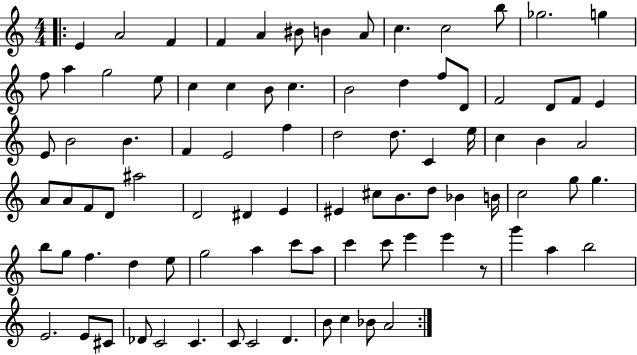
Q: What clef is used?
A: treble